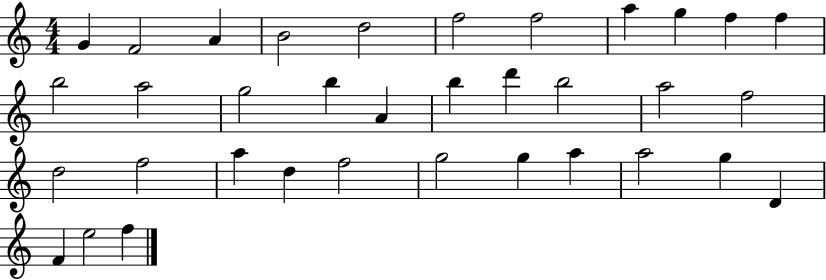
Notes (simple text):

G4/q F4/h A4/q B4/h D5/h F5/h F5/h A5/q G5/q F5/q F5/q B5/h A5/h G5/h B5/q A4/q B5/q D6/q B5/h A5/h F5/h D5/h F5/h A5/q D5/q F5/h G5/h G5/q A5/q A5/h G5/q D4/q F4/q E5/h F5/q